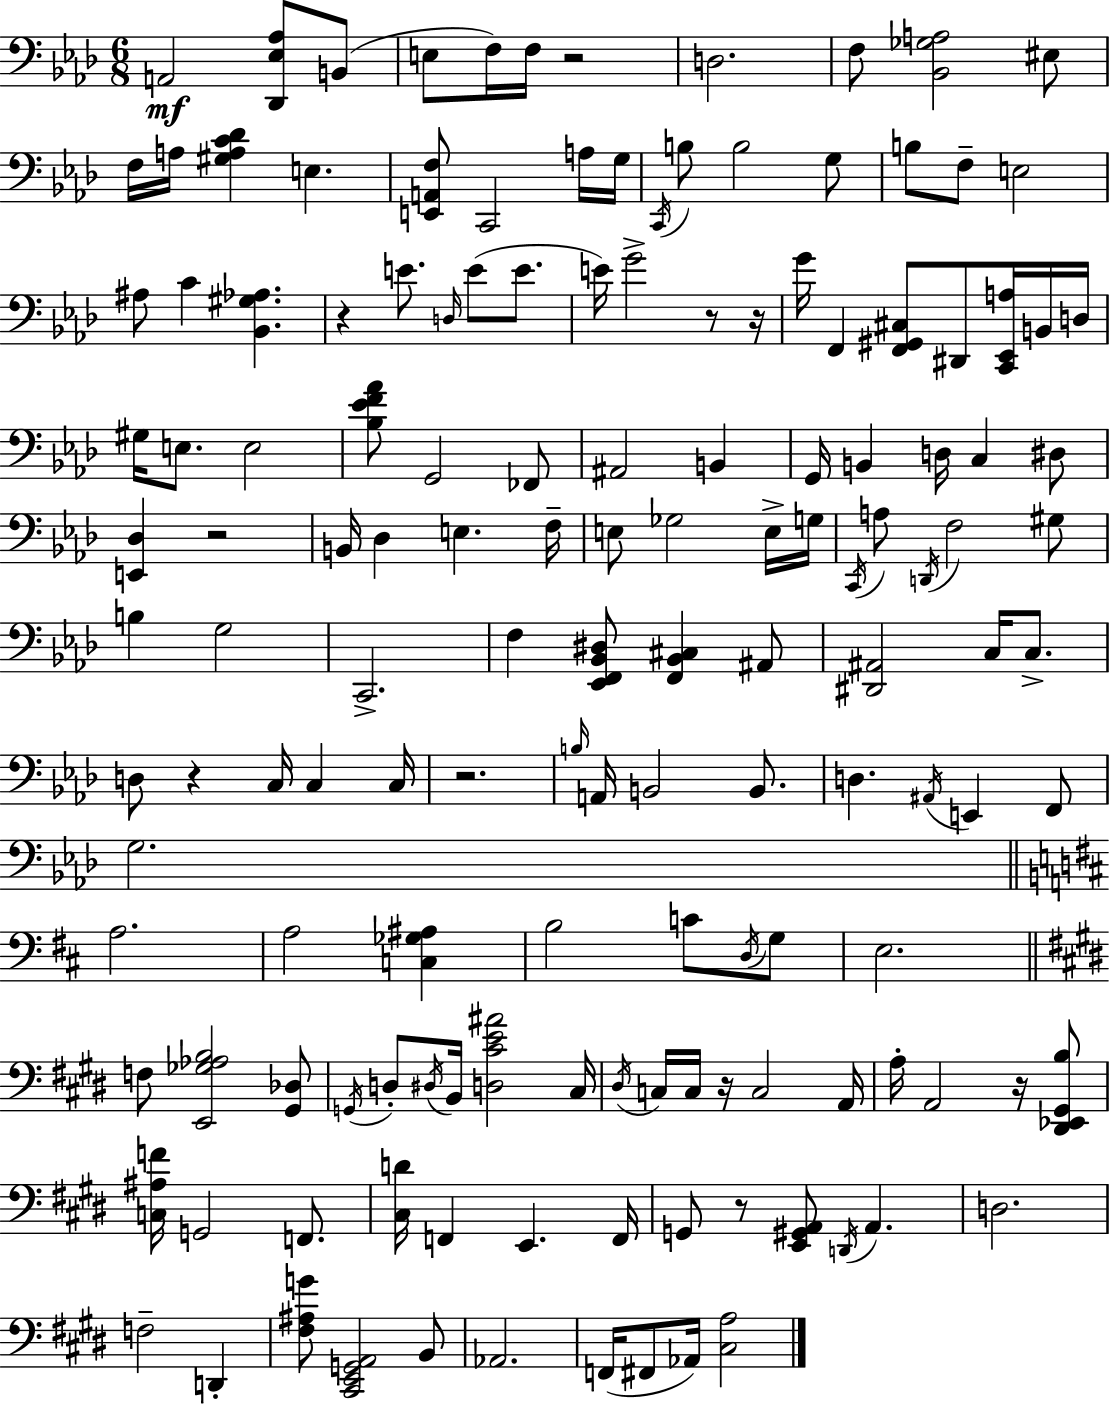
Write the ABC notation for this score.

X:1
T:
M:6/8
L:1/8
K:Ab clef=bass
!mf!=A,,4 [D,,E,_A,] (=B,, | =E, F,/2) F,/2 z4 | =D,6 | F, [B,,_G,=A,]4 ^E, |
F,/2 =A,/2 [^G,=A,CD]2 =E,3 | [=E,,=A,,F,] C,,4 =A,/2 G,/2 | {/C,,/2} =B, =B,4 G, | =B, !tenuto!F, =E,4 |
^A, C2 [B,,^G,_A,]3 | z2 =E3/2 {=D,/2} (=E =E3/2 | =E/2) !accent!G4 z z/2 | G/2 F,,2 [F,,^G,,^C,] ^D,, [=C,,E,,=A,]/2 =B,,/2 =D,/2 |
^G,/2 =E,3/2 =E,4 | [B,EFA] G,,4 _F,, | ^A,,4 =B,,2 | G,,/2 =B,,2 =D,/2 C,2 ^D, |
[=E,,D,]2 z4 | =B,,/2 D,2 =E,3 !tenuto!F,/2 | =E, _G,4 !accent!=E,/2 =G,/2 | {/C,,/2} =A, {/=D,,/2} F,4 ^G, |
=B,2 G,4 | !accent!C,,6 | F,2 [E,,F,,B,,^D,] [F,,B,,^C,]2 ^A,, | [^D,,^A,,]4 C,/2 !accent!C,3/2 |
=D, z2 C,/2 C,2 C,/2 | z6 | {=B,/2} =A,,/2 =B,,4 =B,,3/2 | =D,3 {/^A,,/2} =E,,2 F,, |
G,6 ||
K:D clef=bass
A,6 | A,4 [=C,_G,^A,]2 | B,4 =C {/D,/2} G, | E,6 ||
K:E clef=bass
=F, [E,,_G,_A,B,]4 [^G,,_D,] | {/=G,,/2} .=D, {/^D,/2} B,,/2 [=D,CE^A]4 C,/2 | {/D,/2} =C,/2 =C,/2 z/2 =C,4 A,,/2 | .A,/2 A,,4 z/2 [D,,_E,,G,,B,] |
[=C,^A,=F]/2 =G,,4 =F,,3/2 | [C,=D]/2 =F,,2 E,,3 =F,,/2 | =G,, z [E,,^G,,A,,] {/=D,,/2} A,,3 | =D,6 |
!tenuto!=F,4 .=D,,2 | [F,^A,=G] [C,,E,,=G,,=A,,]4 B,, | _A,,6 | (=F,,/2 ^F,, _A,,/2) [C,=A,]4 |]